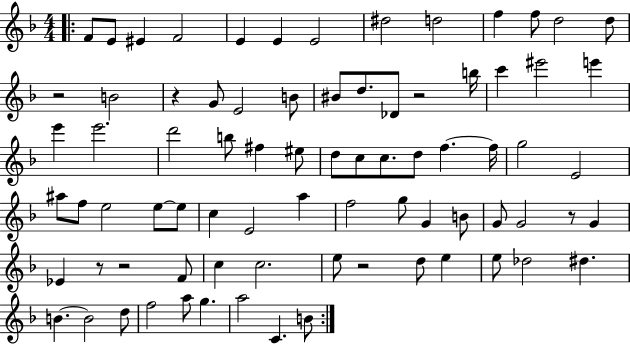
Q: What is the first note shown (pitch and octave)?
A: F4